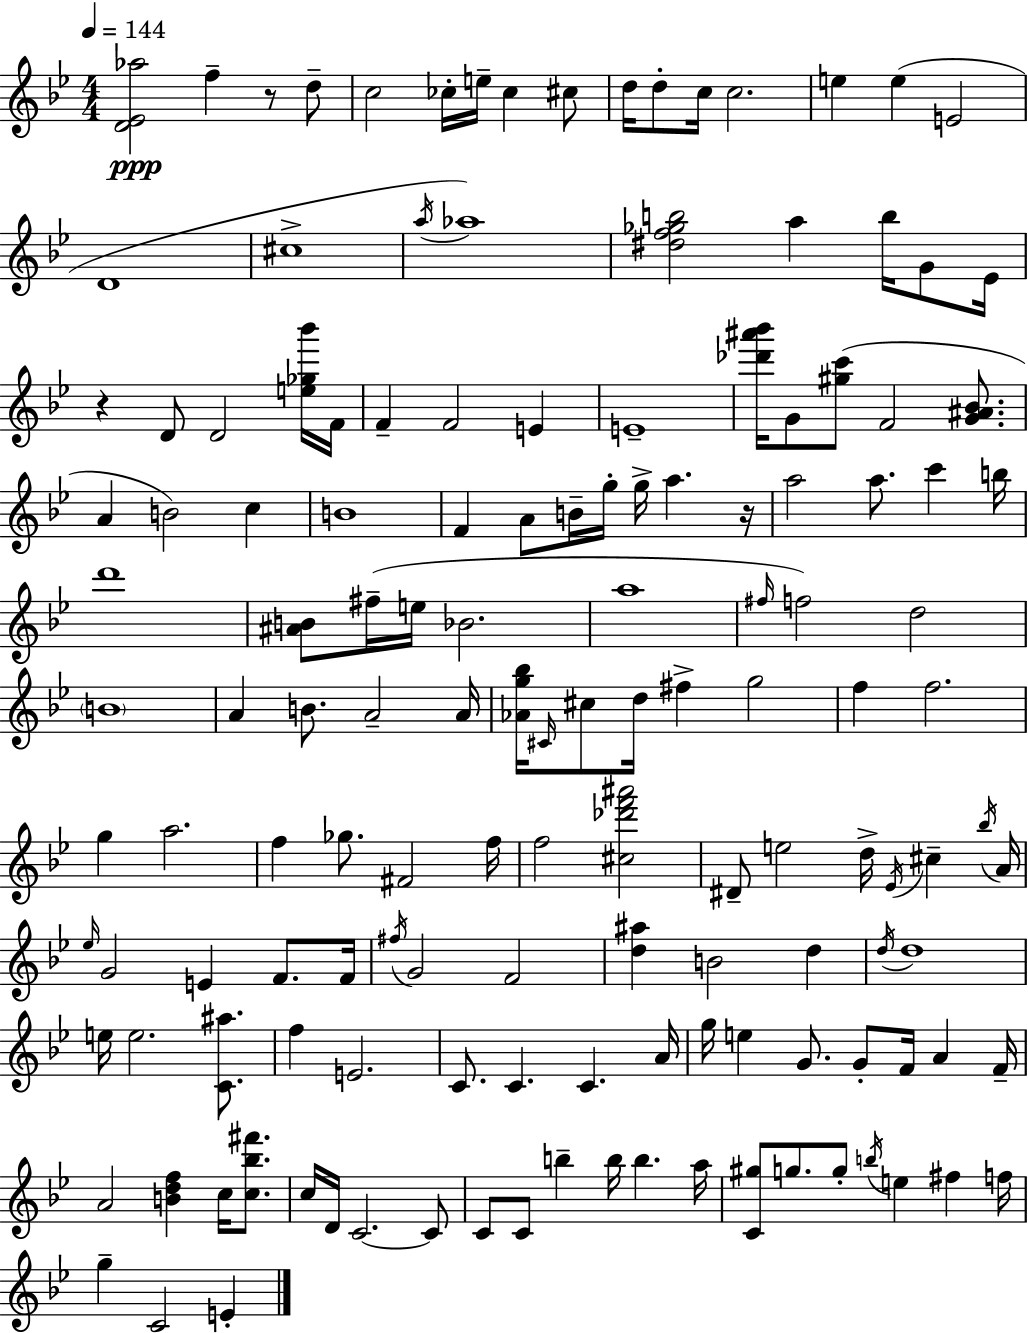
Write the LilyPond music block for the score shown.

{
  \clef treble
  \numericTimeSignature
  \time 4/4
  \key bes \major
  \tempo 4 = 144
  <d' ees' aes''>2\ppp f''4-- r8 d''8-- | c''2 ces''16-. e''16-- ces''4 cis''8 | d''16 d''8-. c''16 c''2. | e''4 e''4( e'2 | \break d'1 | cis''1-> | \acciaccatura { a''16 } aes''1) | <dis'' f'' ges'' b''>2 a''4 b''16 g'8 ees'16 | \break r4 d'8 d'2 <e'' ges'' bes'''>16 f'16 | f'4-- f'2 e'4 | e'1-- | <des''' ais''' bes'''>16 g'8 <gis'' c'''>8( f'2 <g' ais' bes'>8. | \break a'4 b'2) c''4 | b'1 | f'4 a'8 b'16-- g''16-. g''16-> a''4. r16 | a''2 a''8. c'''4 b''16 | \break d'''1 | <ais' b'>8 fis''16--( e''16 bes'2. | a''1 | \grace { fis''16 } f''2) d''2 | \break \parenthesize b'1 | a'4 b'8. a'2-- a'16 | <aes' g'' bes''>16 \grace { cis'16 } cis''8 d''16 fis''4-> g''2 | f''4 f''2. | \break g''4 a''2. | f''4 ges''8. fis'2 f''16 | f''2 <cis'' des''' f''' ais'''>2 | dis'8-- e''2 d''16-> \acciaccatura { ees'16 } cis''4-- \acciaccatura { bes''16 } a'16 | \break \grace { ees''16 } g'2 e'4 f'8. f'16 | \acciaccatura { fis''16 } g'2 f'2 | <d'' ais''>4 b'2 d''4 | \acciaccatura { d''16 } d''1 | \break e''16 e''2. <c' ais''>8. | f''4 e'2. | c'8. c'4. c'4. a'16 | g''16 e''4 g'8. g'8-. f'16 a'4 f'16-- | \break a'2 <b' d'' f''>4 c''16 <c'' bes'' fis'''>8. | c''16 d'16 c'2.~ c'8 | c'8 c'8 b''4-- b''16 b''4. a''16 | <c' gis''>8 g''8. g''8-. \acciaccatura { b''16 } e''4 fis''4 f''16 | \break g''4-- c'2 e'4-. | \bar "|."
}